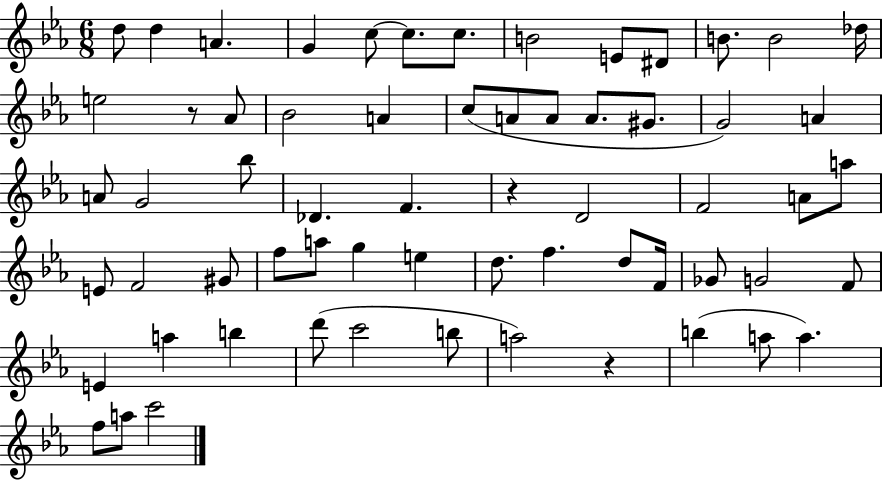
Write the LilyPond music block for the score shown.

{
  \clef treble
  \numericTimeSignature
  \time 6/8
  \key ees \major
  d''8 d''4 a'4. | g'4 c''8~ c''8. c''8. | b'2 e'8 dis'8 | b'8. b'2 des''16 | \break e''2 r8 aes'8 | bes'2 a'4 | c''8( a'8 a'8 a'8. gis'8. | g'2) a'4 | \break a'8 g'2 bes''8 | des'4. f'4. | r4 d'2 | f'2 a'8 a''8 | \break e'8 f'2 gis'8 | f''8 a''8 g''4 e''4 | d''8. f''4. d''8 f'16 | ges'8 g'2 f'8 | \break e'4 a''4 b''4 | d'''8( c'''2 b''8 | a''2) r4 | b''4( a''8 a''4.) | \break f''8 a''8 c'''2 | \bar "|."
}